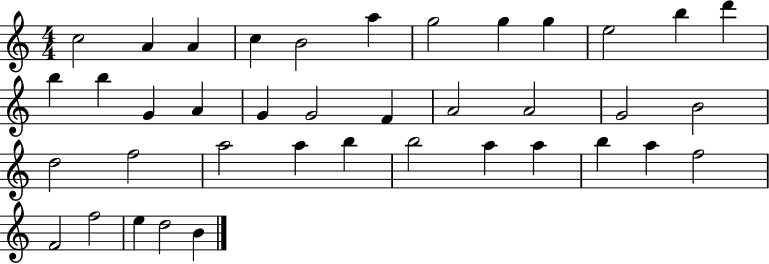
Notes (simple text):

C5/h A4/q A4/q C5/q B4/h A5/q G5/h G5/q G5/q E5/h B5/q D6/q B5/q B5/q G4/q A4/q G4/q G4/h F4/q A4/h A4/h G4/h B4/h D5/h F5/h A5/h A5/q B5/q B5/h A5/q A5/q B5/q A5/q F5/h F4/h F5/h E5/q D5/h B4/q